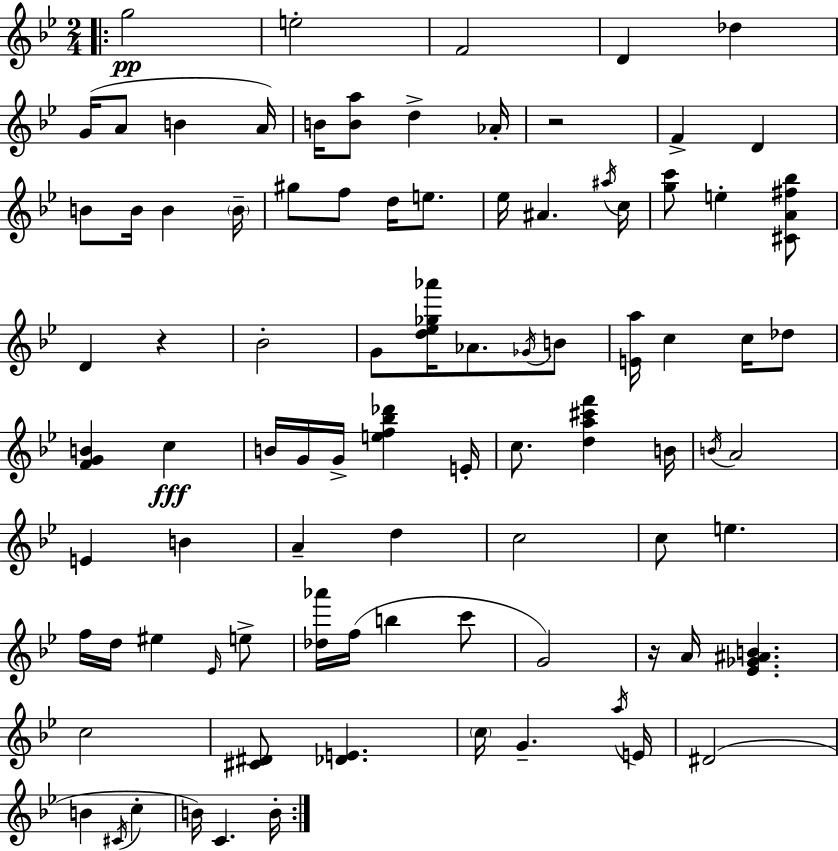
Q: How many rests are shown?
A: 3